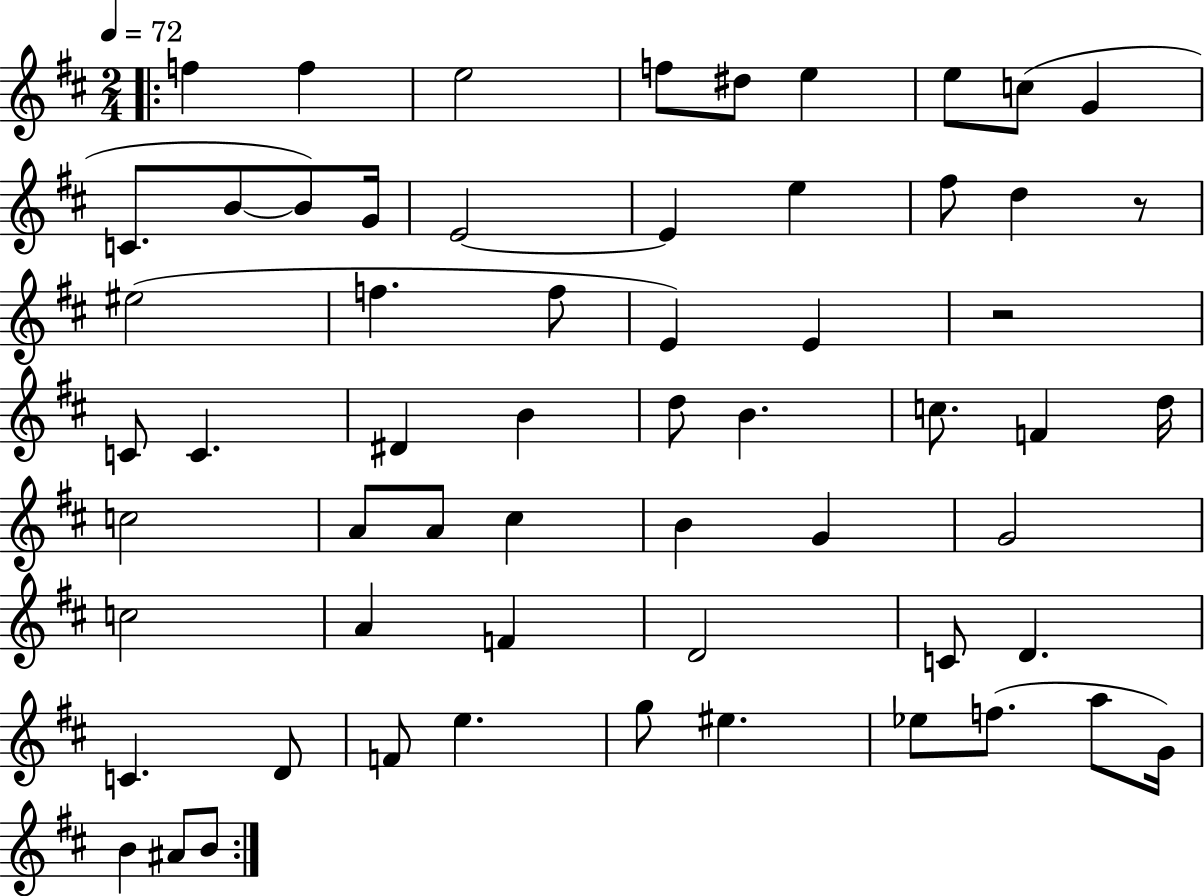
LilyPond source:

{
  \clef treble
  \numericTimeSignature
  \time 2/4
  \key d \major
  \tempo 4 = 72
  \repeat volta 2 { \bar ".|:" f''4 f''4 | e''2 | f''8 dis''8 e''4 | e''8 c''8( g'4 | \break c'8. b'8~ b'8) g'16 | e'2~ | e'4 e''4 | fis''8 d''4 r8 | \break eis''2( | f''4. f''8 | e'4) e'4 | r2 | \break c'8 c'4. | dis'4 b'4 | d''8 b'4. | c''8. f'4 d''16 | \break c''2 | a'8 a'8 cis''4 | b'4 g'4 | g'2 | \break c''2 | a'4 f'4 | d'2 | c'8 d'4. | \break c'4. d'8 | f'8 e''4. | g''8 eis''4. | ees''8 f''8.( a''8 g'16) | \break b'4 ais'8 b'8 | }
}